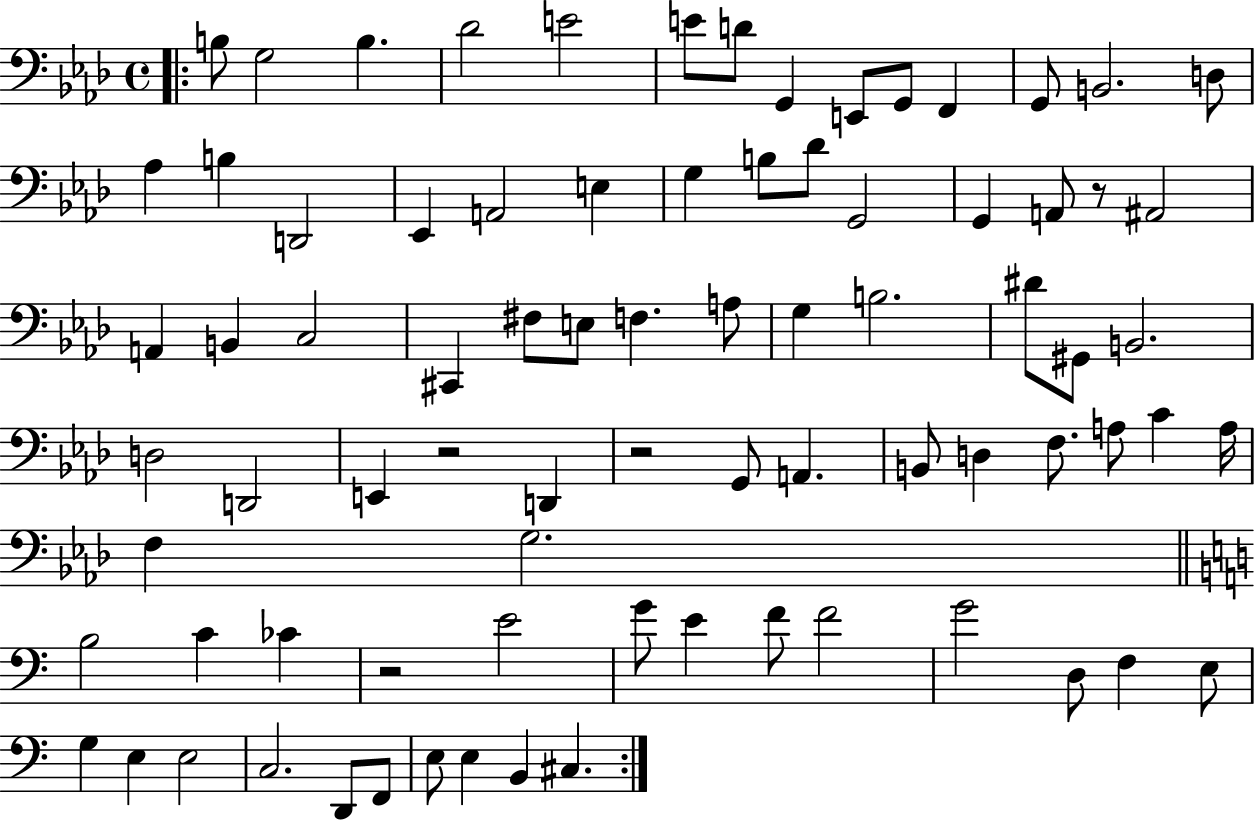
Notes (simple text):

B3/e G3/h B3/q. Db4/h E4/h E4/e D4/e G2/q E2/e G2/e F2/q G2/e B2/h. D3/e Ab3/q B3/q D2/h Eb2/q A2/h E3/q G3/q B3/e Db4/e G2/h G2/q A2/e R/e A#2/h A2/q B2/q C3/h C#2/q F#3/e E3/e F3/q. A3/e G3/q B3/h. D#4/e G#2/e B2/h. D3/h D2/h E2/q R/h D2/q R/h G2/e A2/q. B2/e D3/q F3/e. A3/e C4/q A3/s F3/q G3/h. B3/h C4/q Cb4/q R/h E4/h G4/e E4/q F4/e F4/h G4/h D3/e F3/q E3/e G3/q E3/q E3/h C3/h. D2/e F2/e E3/e E3/q B2/q C#3/q.